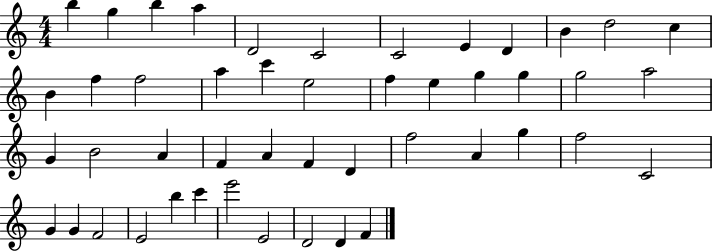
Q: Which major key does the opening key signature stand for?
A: C major